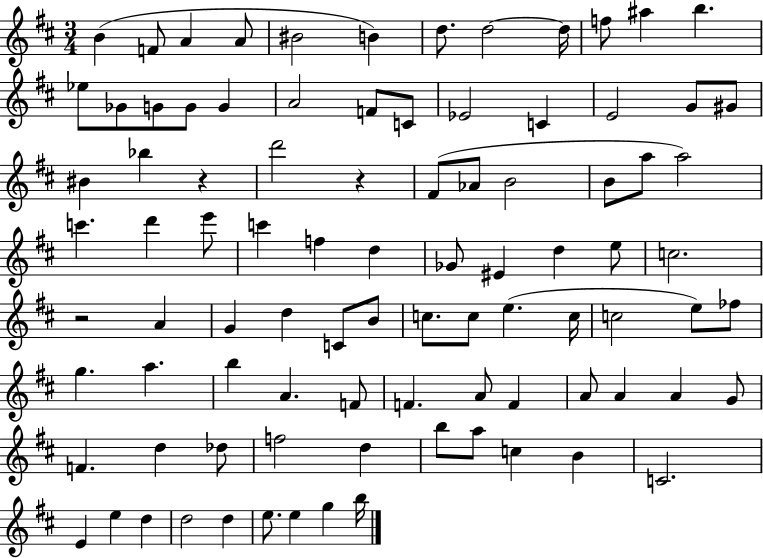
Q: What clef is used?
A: treble